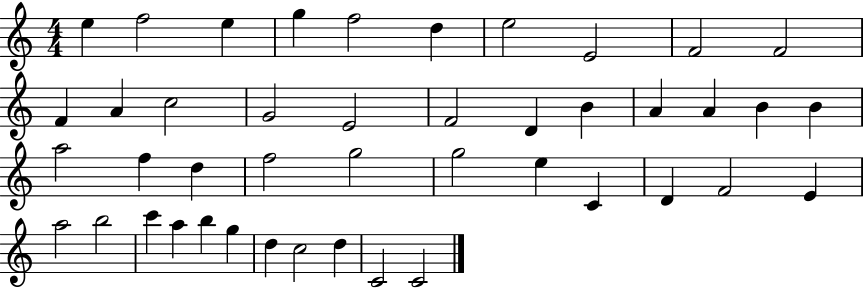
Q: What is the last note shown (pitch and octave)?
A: C4